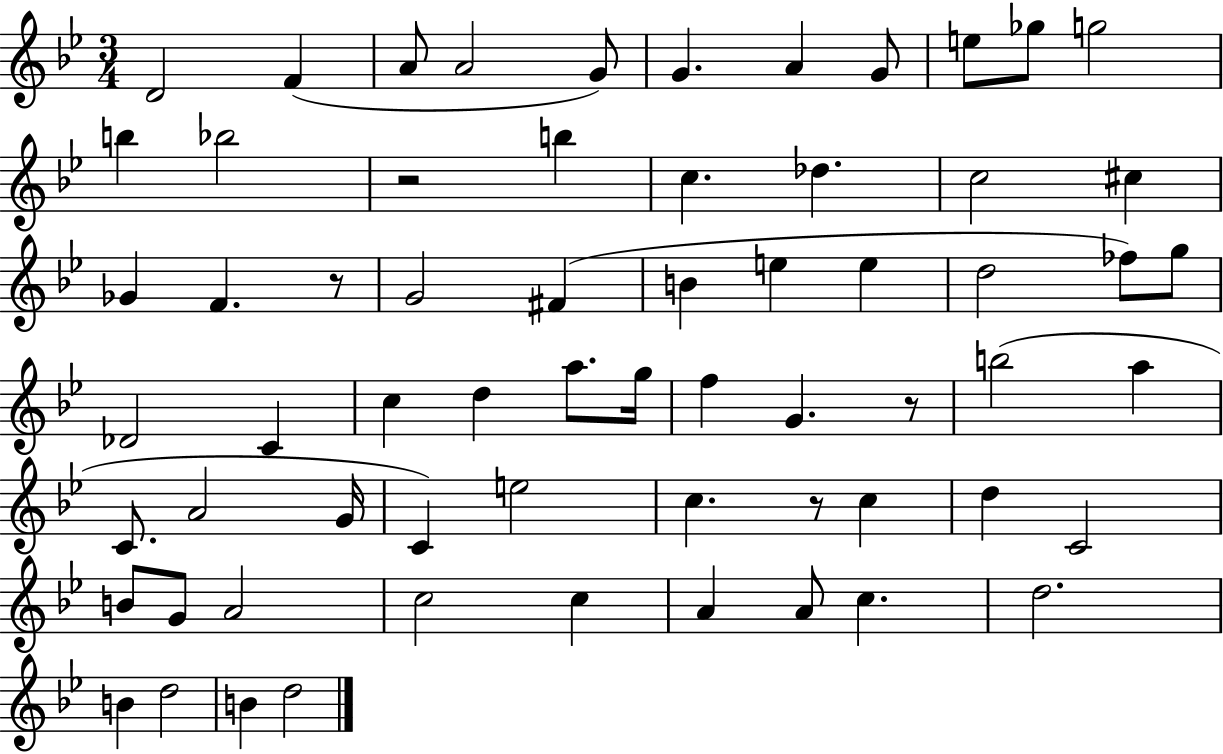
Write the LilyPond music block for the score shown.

{
  \clef treble
  \numericTimeSignature
  \time 3/4
  \key bes \major
  d'2 f'4( | a'8 a'2 g'8) | g'4. a'4 g'8 | e''8 ges''8 g''2 | \break b''4 bes''2 | r2 b''4 | c''4. des''4. | c''2 cis''4 | \break ges'4 f'4. r8 | g'2 fis'4( | b'4 e''4 e''4 | d''2 fes''8) g''8 | \break des'2 c'4 | c''4 d''4 a''8. g''16 | f''4 g'4. r8 | b''2( a''4 | \break c'8. a'2 g'16 | c'4) e''2 | c''4. r8 c''4 | d''4 c'2 | \break b'8 g'8 a'2 | c''2 c''4 | a'4 a'8 c''4. | d''2. | \break b'4 d''2 | b'4 d''2 | \bar "|."
}